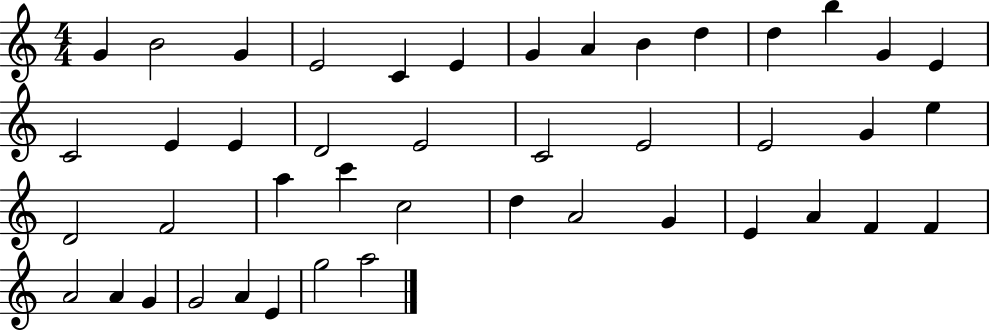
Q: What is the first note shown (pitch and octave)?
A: G4